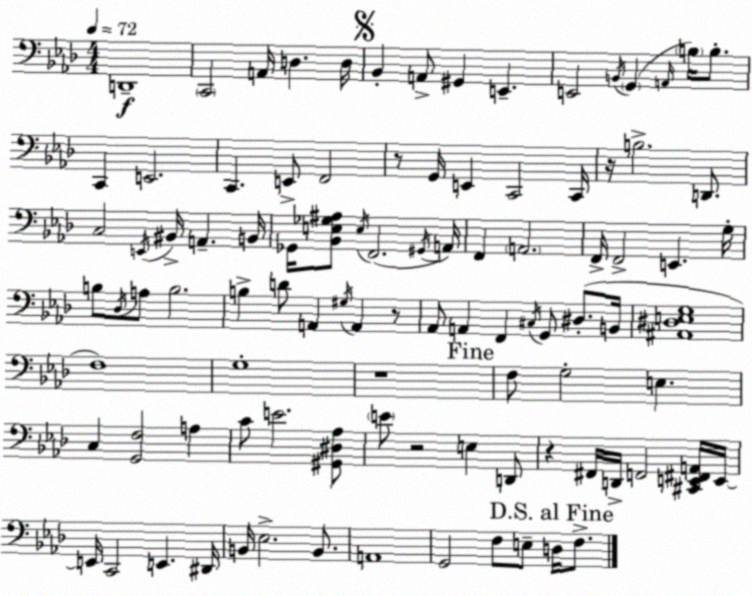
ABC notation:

X:1
T:
M:4/4
L:1/8
Q:1/4=72
K:Fm clef=bass
!f!!tenuto!=D,,8 | C,,4 =A,,/2 =D,3 =D,/2 !segno!| .B,,2 !accent!=A,, ^G,,2 !tenuto!=E,,3 | =E,,4 {/=B,,/2} (G,,2 {=A,,/2} =B,/2) .=B,3/2 |
C,,2 =E,,6 | C,,3 !accent!=E,, F,,4 | z G,,/2 =E,,2 C,,4 C,,/2 | z/2 !accent!=B,6 =D,,3/2 |
C,4 {/=E,,/2} !accent!^B,,/2 !tenuto!=A,,3 =B,,/2 | _G,,/2 [B,,=E,_G,^A,] {/=E,/2} (F,,6 {/^G,,/2} =A,,/2) | F,,2 =A,,6 | !accent!F,,/2 !accent!F,,4 =E,,3 .G,/2 |
=B, {/D,/2} =A, =B,6 | !accent!=B,2 =D =A,,2 {/^G,/2} =A,,2 z | A,, =A,,2 F,,2 {/^C,/2} G,, (.^D,3/2 =B,,/2 | [^A,,^D,=E,G,]8 |
F,8) | .G,8 | z8 "^Fine"| F, .G,4 =E,3 |
C,2 [G,,F,]4 =A,2 | C =E6 [^G,,^D,A,] | =E z4 =E,2 =D,, | z2 ^F,,/2 !accent!=D,,/2 =F,,4 [^C,,=E,,^F,,=A,,]/2 =E,,/2- |
=E,,/2 C,,4 =E,,3 ^D,,/2 | =B,,/2 !accent!E,6 =B,,3/2 | =A,,8 | G,,4 F, !tenuto!=E, =D,/2 !accent!F,3/2 "^D.S. al Fine"|]